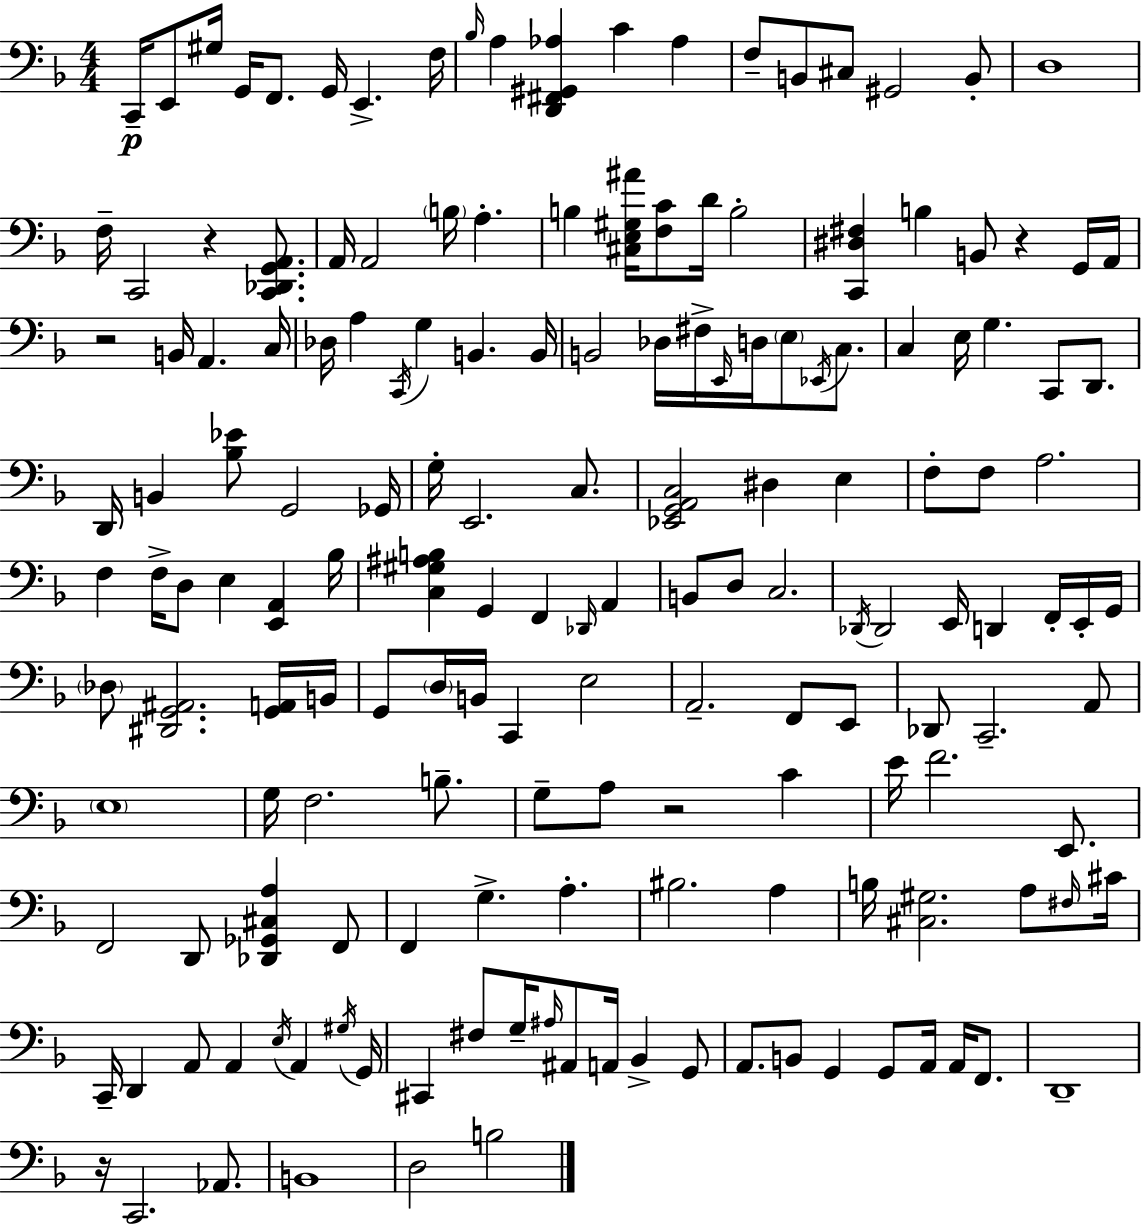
{
  \clef bass
  \numericTimeSignature
  \time 4/4
  \key f \major
  c,16--\p e,8 gis16 g,16 f,8. g,16 e,4.-> f16 | \grace { bes16 } a4 <d, fis, gis, aes>4 c'4 aes4 | f8-- b,8 cis8 gis,2 b,8-. | d1 | \break f16-- c,2 r4 <c, des, g, a,>8. | a,16 a,2 \parenthesize b16 a4.-. | b4 <cis e gis ais'>16 <f c'>8 d'16 b2-. | <c, dis fis>4 b4 b,8 r4 g,16 a,16 | \break r2 b,16 a,4. c16 | des16 a4 \acciaccatura { c,16 } g4 b,4. b,16 | b,2 des16 fis16-> \grace { e,16 } d16 \parenthesize e8 \acciaccatura { ees,16 } c8. | c4 e16 g4. c,8 d,8. | \break d,16 b,4 <bes ees'>8 g,2 ges,16 | g16-. e,2. c8. | <ees, g, a, c>2 dis4 e4 | f8-. f8 a2. | \break f4 f16-> d8 e4 <e, a,>4 bes16 | <c gis ais b>4 g,4 f,4 \grace { des,16 } a,4 | b,8 d8 c2. | \acciaccatura { des,16 } des,2 e,16 d,4 f,16-. e,16-. g,16 | \break \parenthesize des8 <dis, g, ais,>2. <g, a,>16 b,16 | g,8 \parenthesize d16 b,16 c,4 e2 | a,2.-- f,8 e,8 | des,8 c,2.-- a,8 | \break \parenthesize e1 | g16 f2. b8.-- | g8-- a8 r2 c'4 | e'16 f'2. e,8. | \break f,2 d,8 <des, ges, cis a>4 f,8 | f,4 g4.-> a4.-. | bis2. a4 | b16 <cis gis>2. a8 \grace { fis16 } cis'16 | \break c,16-- d,4 a,8 a,4 \acciaccatura { e16 } a,4 \acciaccatura { gis16 } g,16 | cis,4 fis8 g16-- \grace { ais16 } ais,8 a,16 bes,4-> g,8 | a,8. b,8 g,4 g,8 a,16 a,16 f,8. | d,1-- | \break r16 c,2. aes,8. | b,1 | d2 b2 | \bar "|."
}